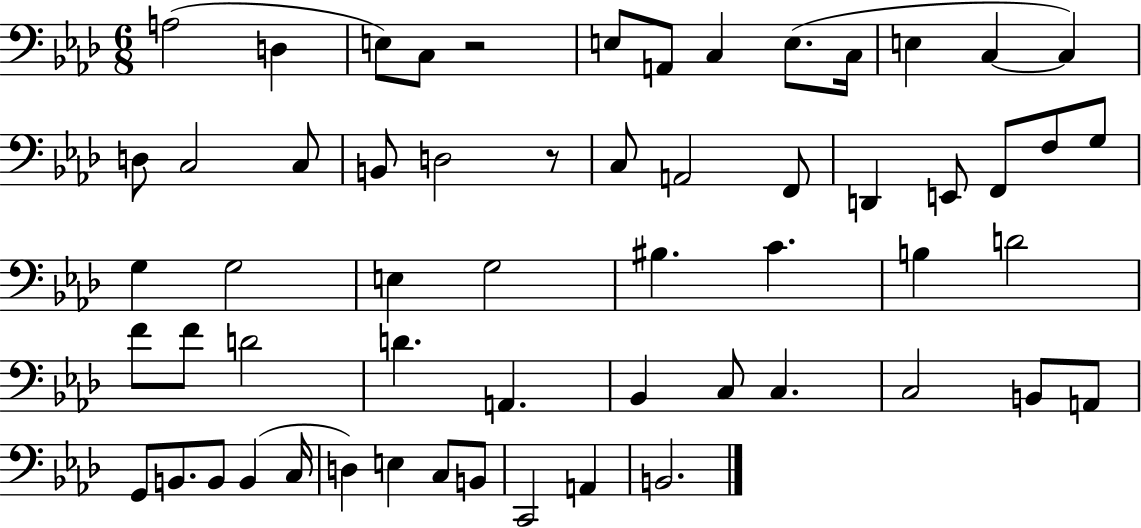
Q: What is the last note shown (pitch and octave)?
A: B2